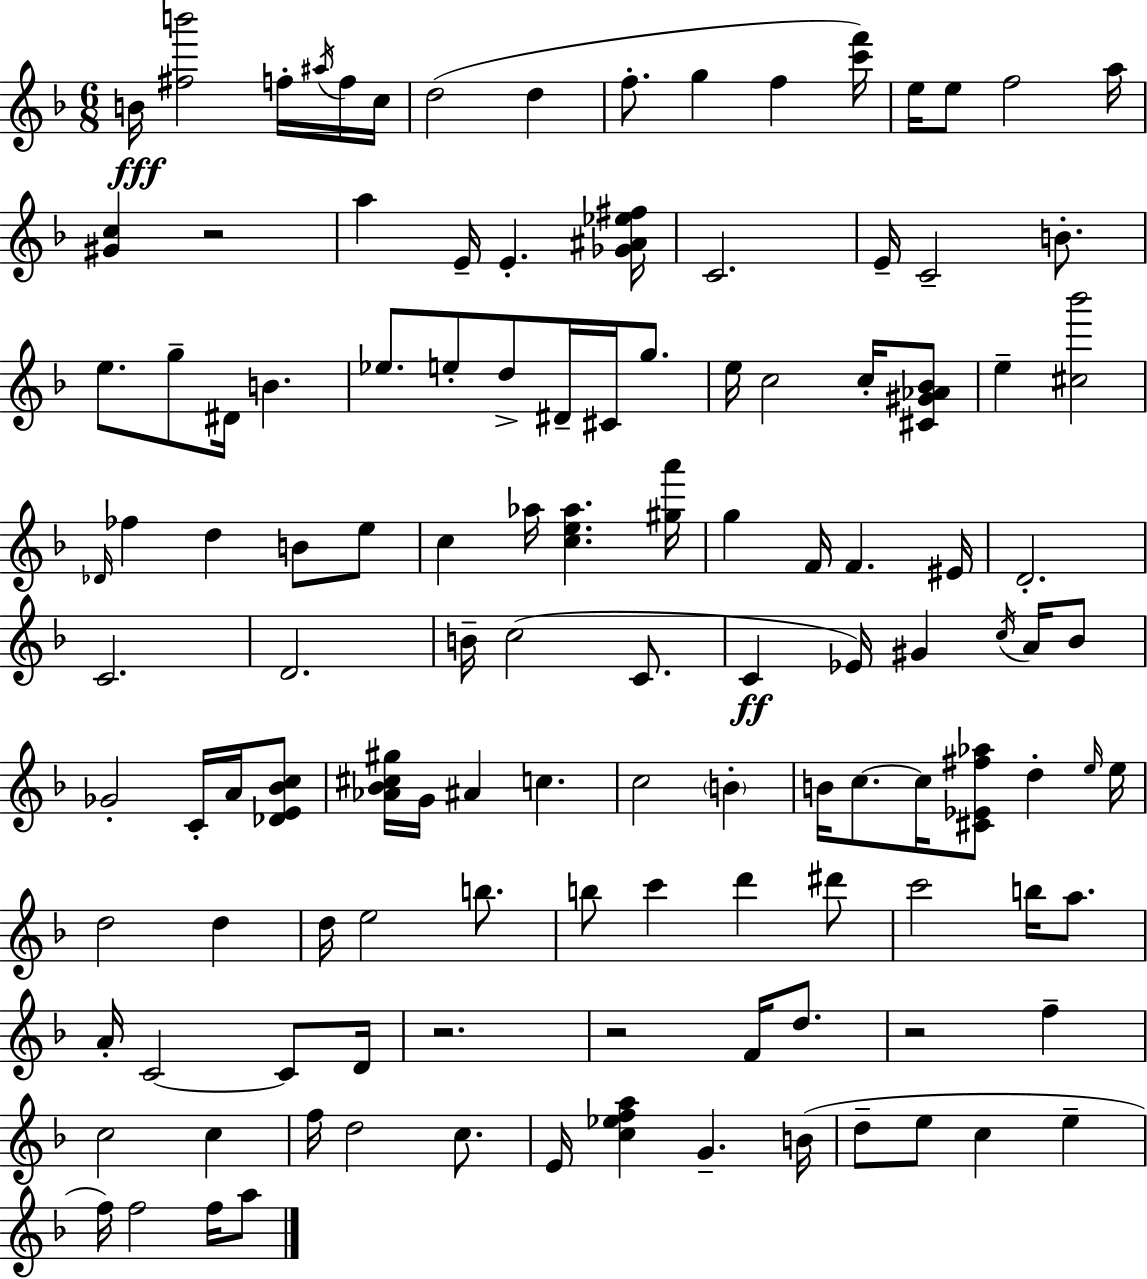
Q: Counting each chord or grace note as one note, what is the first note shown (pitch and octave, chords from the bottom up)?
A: B4